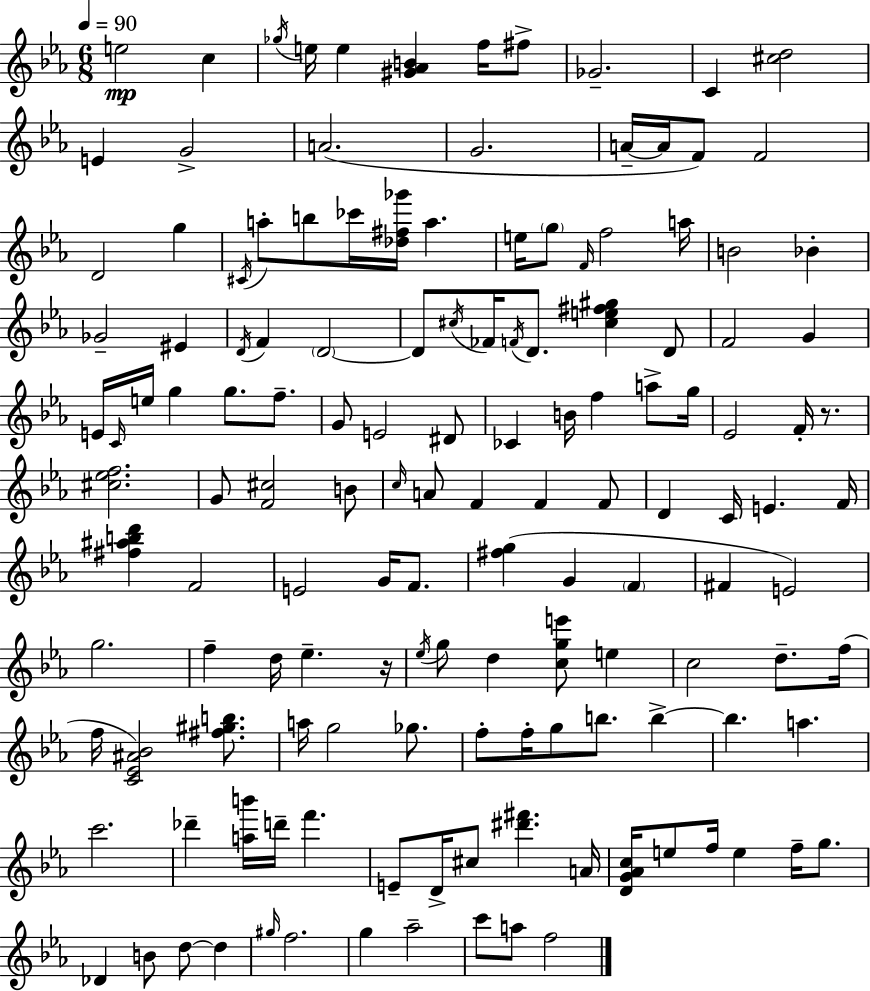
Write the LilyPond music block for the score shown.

{
  \clef treble
  \numericTimeSignature
  \time 6/8
  \key ees \major
  \tempo 4 = 90
  e''2\mp c''4 | \acciaccatura { ges''16 } e''16 e''4 <gis' aes' b'>4 f''16 fis''8-> | ges'2.-- | c'4 <cis'' d''>2 | \break e'4 g'2-> | a'2.( | g'2. | a'16--~ a'16 f'8) f'2 | \break d'2 g''4 | \acciaccatura { cis'16 } a''8-. b''8 ces'''16 <des'' fis'' ges'''>16 a''4. | e''16 \parenthesize g''8 \grace { f'16 } f''2 a''16 | b'2 bes'4-. | \break ges'2-- eis'4 | \acciaccatura { d'16 } f'4 \parenthesize d'2~ | d'8 \acciaccatura { cis''16 } fes'16 \acciaccatura { f'16 } d'8. <cis'' e'' fis'' gis''>4 d'8 | f'2 g'4 | \break e'16 \grace { c'16 } e''16 g''4 g''8. f''8.-- | g'8 e'2 dis'8 | ces'4 b'16 f''4 a''8-> g''16 | ees'2 f'16-. r8. | \break <cis'' ees'' f''>2. | g'8 <f' cis''>2 b'8 | \grace { c''16 } a'8 f'4 f'4 f'8 | d'4 c'16 e'4. f'16 | \break <fis'' ais'' b'' d'''>4 f'2 | e'2 g'16 f'8. | <fis'' g''>4( g'4 \parenthesize f'4 | fis'4 e'2) | \break g''2. | f''4-- d''16 ees''4.-- r16 | \acciaccatura { ees''16 } g''8 d''4 <c'' g'' e'''>8 e''4 | c''2 d''8.-- f''16( | \break f''16 <c' ees' ais' bes'>2) <fis'' gis'' b''>8. | a''16 g''2 ges''8. | f''8-. f''16-. g''8 b''8. b''4->~ | b''4. a''4. | \break c'''2. | des'''4-- <a'' b'''>16 d'''16-- f'''4. | e'8-- d'16-> cis''8 <dis''' fis'''>4. a'16 | <d' g' aes' c''>16 e''8 f''16 e''4 f''16-- g''8. | \break des'4 b'8 d''8~ d''4 | \grace { gis''16 } f''2. | g''4 aes''2-- | c'''8 a''8 f''2 | \break \bar "|."
}